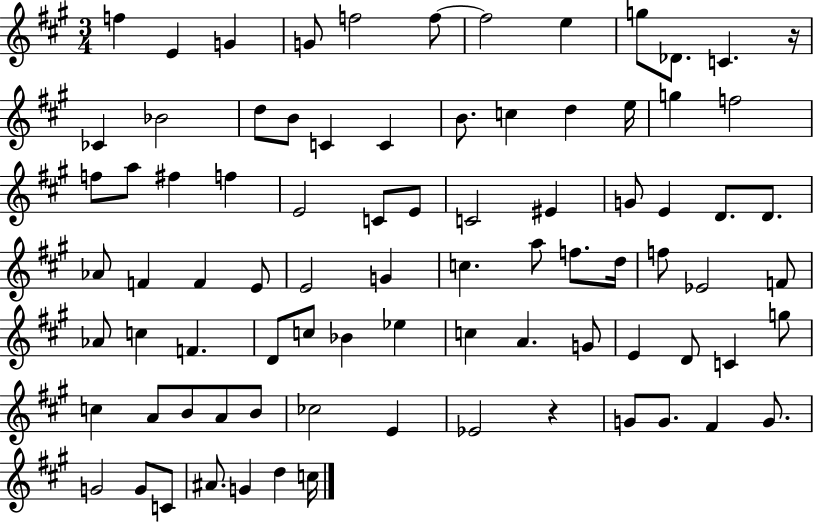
F5/q E4/q G4/q G4/e F5/h F5/e F5/h E5/q G5/e Db4/e. C4/q. R/s Cb4/q Bb4/h D5/e B4/e C4/q C4/q B4/e. C5/q D5/q E5/s G5/q F5/h F5/e A5/e F#5/q F5/q E4/h C4/e E4/e C4/h E#4/q G4/e E4/q D4/e. D4/e. Ab4/e F4/q F4/q E4/e E4/h G4/q C5/q. A5/e F5/e. D5/s F5/e Eb4/h F4/e Ab4/e C5/q F4/q. D4/e C5/e Bb4/q Eb5/q C5/q A4/q. G4/e E4/q D4/e C4/q G5/e C5/q A4/e B4/e A4/e B4/e Cb5/h E4/q Eb4/h R/q G4/e G4/e. F#4/q G4/e. G4/h G4/e C4/e A#4/e. G4/q D5/q C5/s